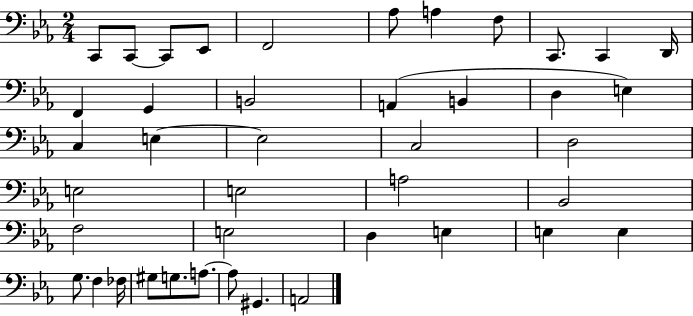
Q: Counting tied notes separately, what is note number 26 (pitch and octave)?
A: A3